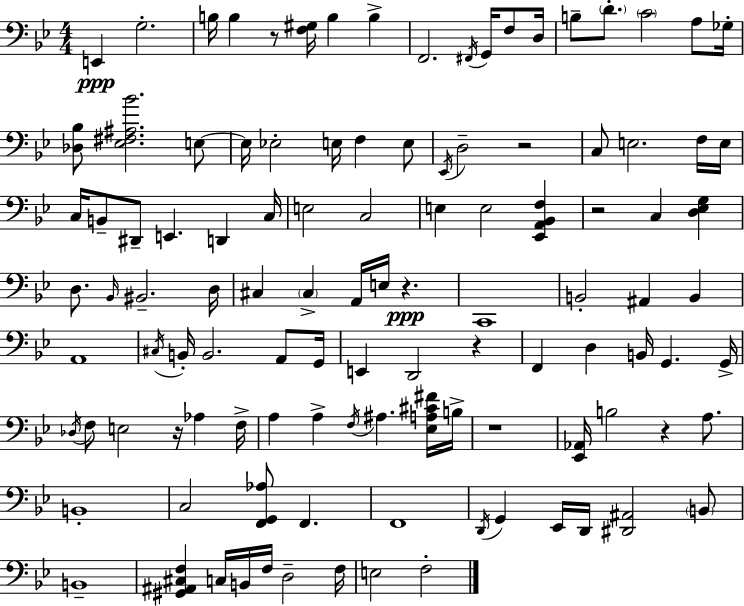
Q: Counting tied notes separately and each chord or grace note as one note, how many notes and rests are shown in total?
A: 111